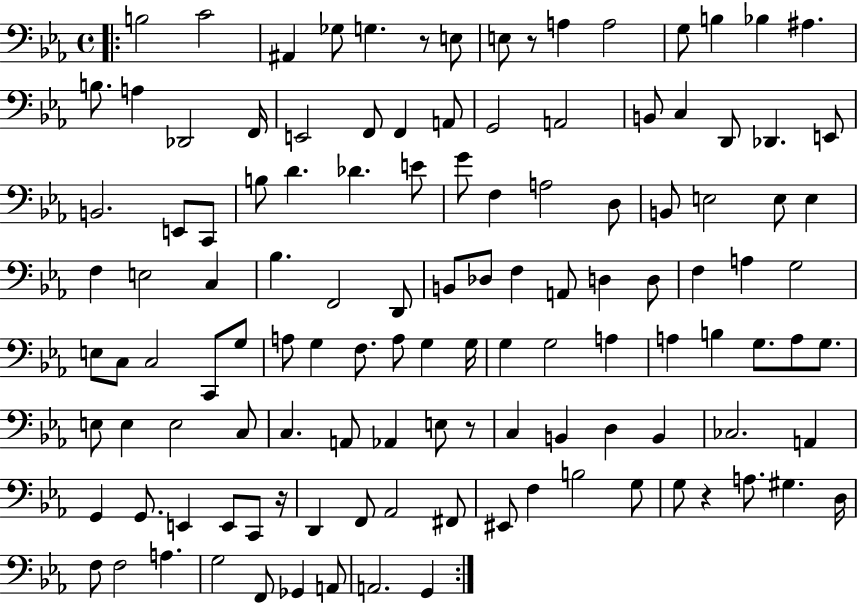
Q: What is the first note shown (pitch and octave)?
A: B3